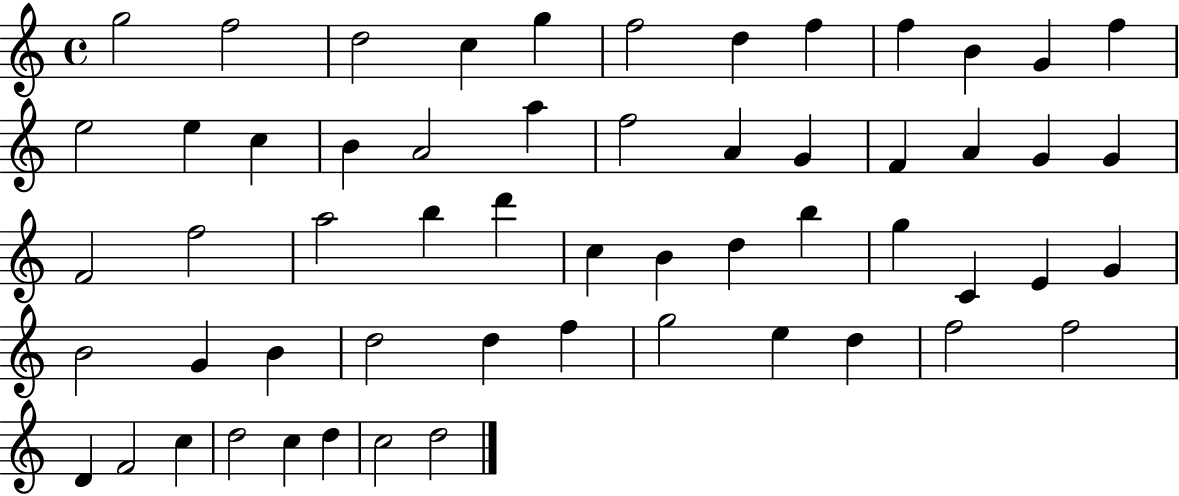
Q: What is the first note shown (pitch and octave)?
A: G5